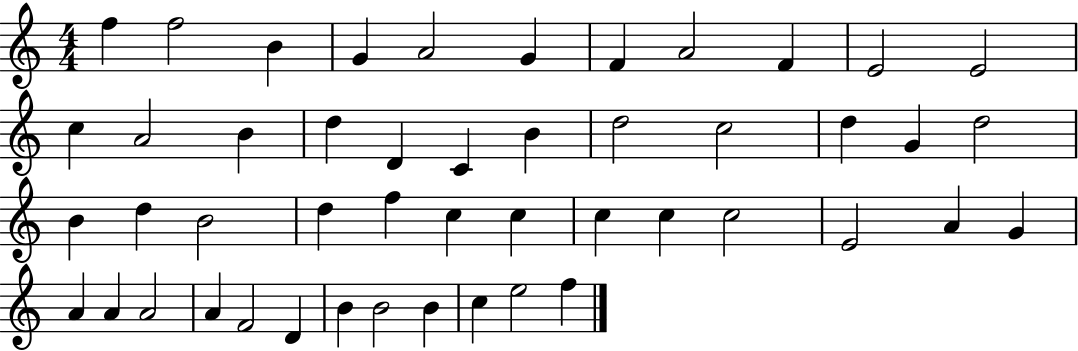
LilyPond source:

{
  \clef treble
  \numericTimeSignature
  \time 4/4
  \key c \major
  f''4 f''2 b'4 | g'4 a'2 g'4 | f'4 a'2 f'4 | e'2 e'2 | \break c''4 a'2 b'4 | d''4 d'4 c'4 b'4 | d''2 c''2 | d''4 g'4 d''2 | \break b'4 d''4 b'2 | d''4 f''4 c''4 c''4 | c''4 c''4 c''2 | e'2 a'4 g'4 | \break a'4 a'4 a'2 | a'4 f'2 d'4 | b'4 b'2 b'4 | c''4 e''2 f''4 | \break \bar "|."
}